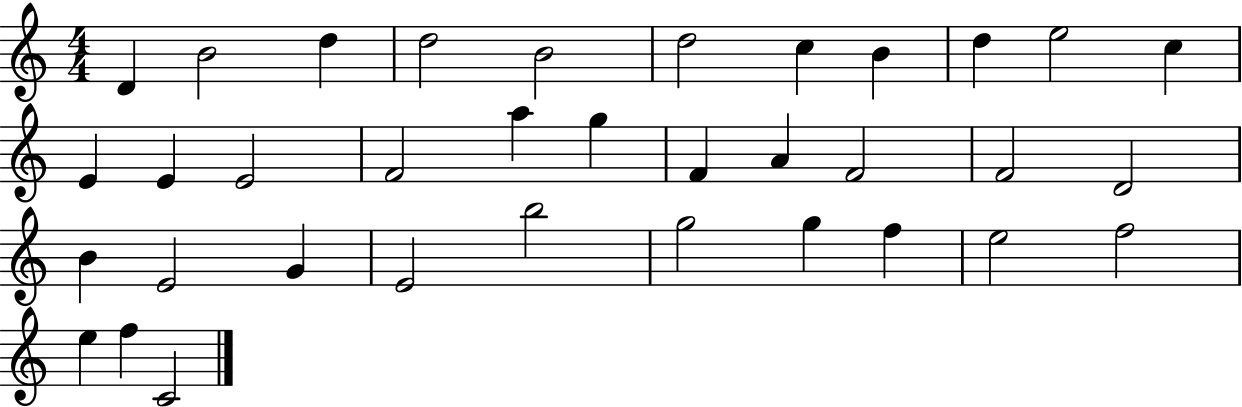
D4/q B4/h D5/q D5/h B4/h D5/h C5/q B4/q D5/q E5/h C5/q E4/q E4/q E4/h F4/h A5/q G5/q F4/q A4/q F4/h F4/h D4/h B4/q E4/h G4/q E4/h B5/h G5/h G5/q F5/q E5/h F5/h E5/q F5/q C4/h